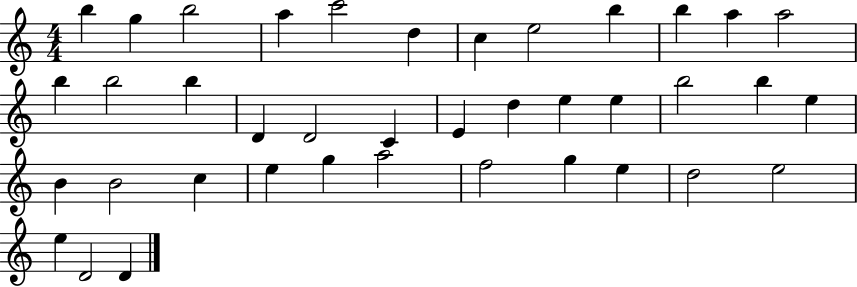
X:1
T:
M:4/4
L:1/8
K:C
b2 g2 b4 | a2 c'4 d2 | c2 e4 b2 | b2 a2 a4 |
b2 b4 b2 | D2 D4 C2 | E2 d2 e2 e2 | b4 b2 e2 |
B2 B4 c2 | e2 g2 a4 | f4 g2 e2 | d4 e4 |
e2 D4 D2 |]